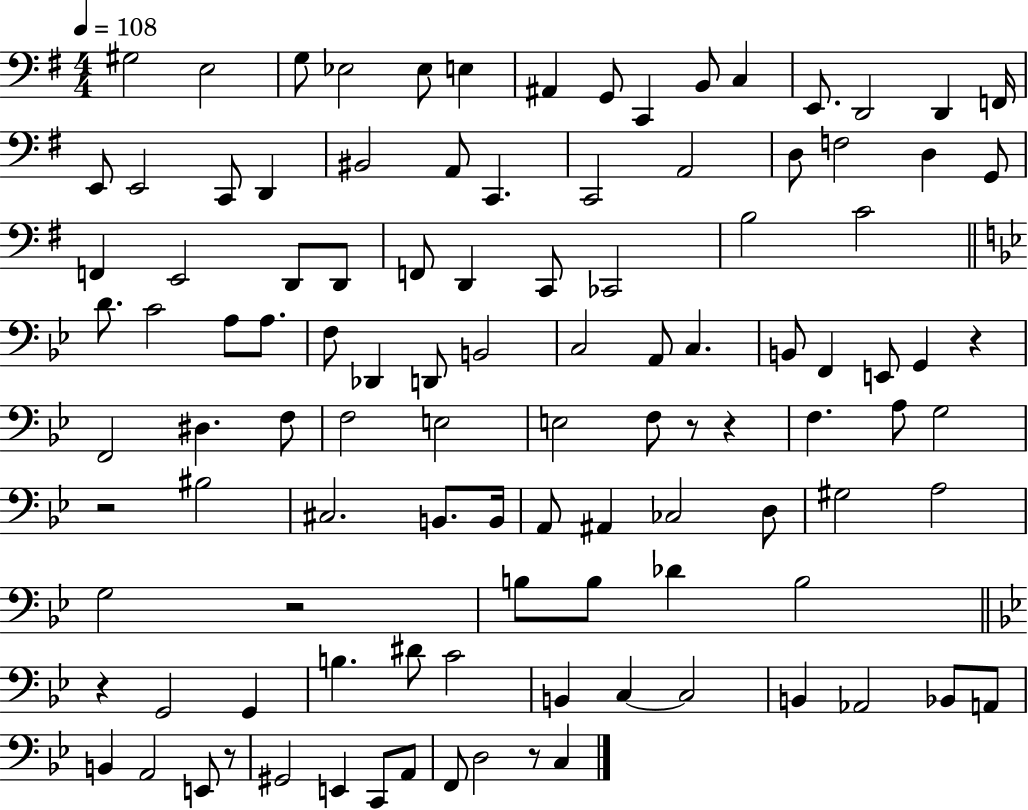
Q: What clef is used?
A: bass